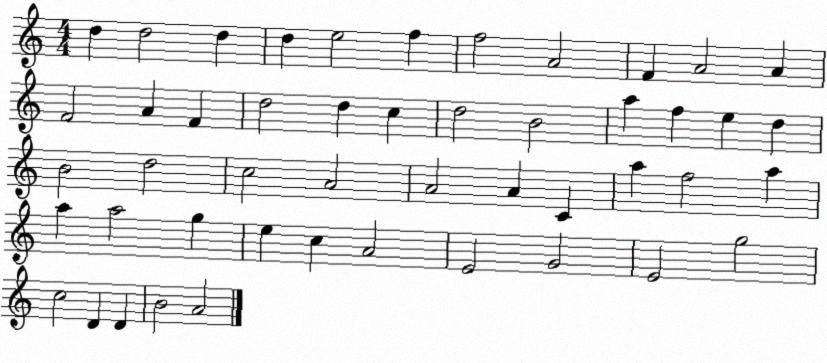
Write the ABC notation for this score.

X:1
T:
M:4/4
L:1/8
K:C
d2 d4 d2 | d2 e4 f2 | f4 A4 | F2 A4 A2 |
F4 A2 F2 | d4 d2 c2 | d4 B4 | a2 f2 e2 d2 |
B4 d4 | c4 A4 | A4 A2 C2 | a2 f4 a2 |
a2 a4 g2 | e2 c2 A4 | E4 G4 | E4 g4 |
c4 D2 D2 | B4 A4 |]